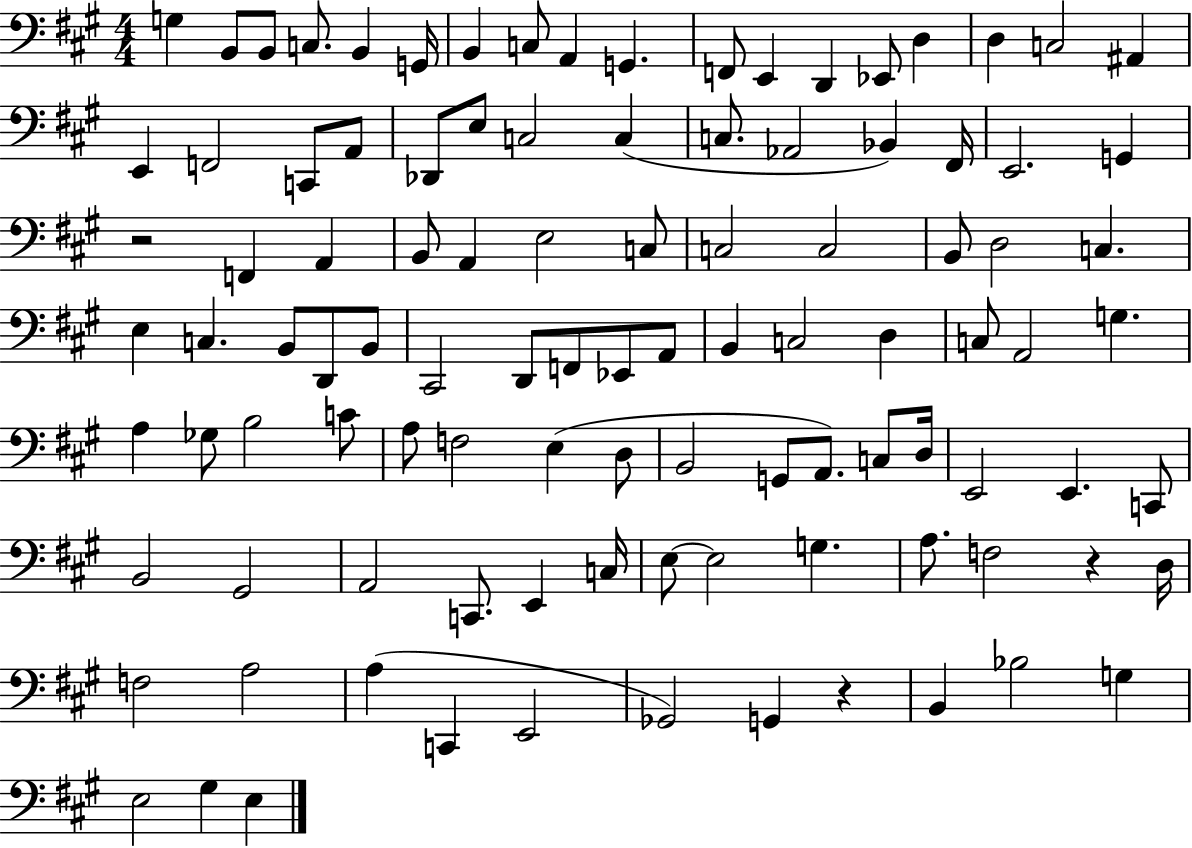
{
  \clef bass
  \numericTimeSignature
  \time 4/4
  \key a \major
  g4 b,8 b,8 c8. b,4 g,16 | b,4 c8 a,4 g,4. | f,8 e,4 d,4 ees,8 d4 | d4 c2 ais,4 | \break e,4 f,2 c,8 a,8 | des,8 e8 c2 c4( | c8. aes,2 bes,4) fis,16 | e,2. g,4 | \break r2 f,4 a,4 | b,8 a,4 e2 c8 | c2 c2 | b,8 d2 c4. | \break e4 c4. b,8 d,8 b,8 | cis,2 d,8 f,8 ees,8 a,8 | b,4 c2 d4 | c8 a,2 g4. | \break a4 ges8 b2 c'8 | a8 f2 e4( d8 | b,2 g,8 a,8.) c8 d16 | e,2 e,4. c,8 | \break b,2 gis,2 | a,2 c,8. e,4 c16 | e8~ e2 g4. | a8. f2 r4 d16 | \break f2 a2 | a4( c,4 e,2 | ges,2) g,4 r4 | b,4 bes2 g4 | \break e2 gis4 e4 | \bar "|."
}